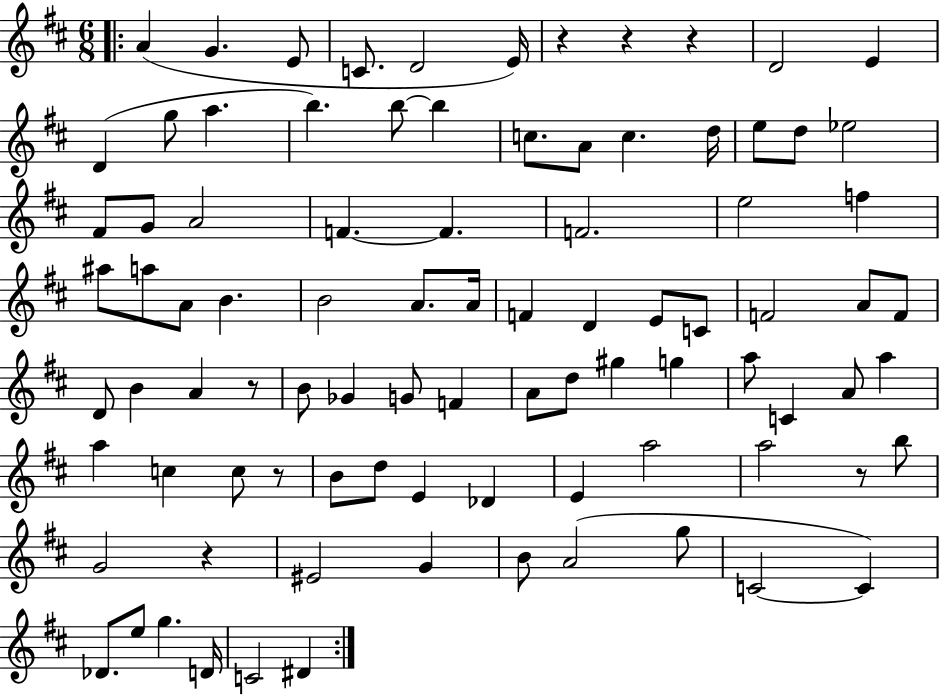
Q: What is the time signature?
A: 6/8